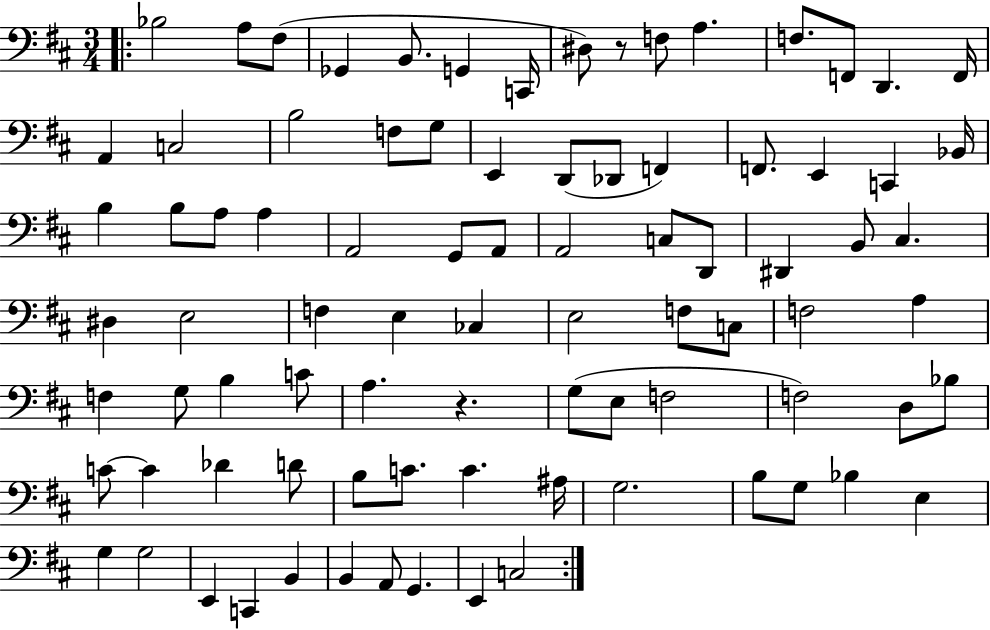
Bb3/h A3/e F#3/e Gb2/q B2/e. G2/q C2/s D#3/e R/e F3/e A3/q. F3/e. F2/e D2/q. F2/s A2/q C3/h B3/h F3/e G3/e E2/q D2/e Db2/e F2/q F2/e. E2/q C2/q Bb2/s B3/q B3/e A3/e A3/q A2/h G2/e A2/e A2/h C3/e D2/e D#2/q B2/e C#3/q. D#3/q E3/h F3/q E3/q Cb3/q E3/h F3/e C3/e F3/h A3/q F3/q G3/e B3/q C4/e A3/q. R/q. G3/e E3/e F3/h F3/h D3/e Bb3/e C4/e C4/q Db4/q D4/e B3/e C4/e. C4/q. A#3/s G3/h. B3/e G3/e Bb3/q E3/q G3/q G3/h E2/q C2/q B2/q B2/q A2/e G2/q. E2/q C3/h